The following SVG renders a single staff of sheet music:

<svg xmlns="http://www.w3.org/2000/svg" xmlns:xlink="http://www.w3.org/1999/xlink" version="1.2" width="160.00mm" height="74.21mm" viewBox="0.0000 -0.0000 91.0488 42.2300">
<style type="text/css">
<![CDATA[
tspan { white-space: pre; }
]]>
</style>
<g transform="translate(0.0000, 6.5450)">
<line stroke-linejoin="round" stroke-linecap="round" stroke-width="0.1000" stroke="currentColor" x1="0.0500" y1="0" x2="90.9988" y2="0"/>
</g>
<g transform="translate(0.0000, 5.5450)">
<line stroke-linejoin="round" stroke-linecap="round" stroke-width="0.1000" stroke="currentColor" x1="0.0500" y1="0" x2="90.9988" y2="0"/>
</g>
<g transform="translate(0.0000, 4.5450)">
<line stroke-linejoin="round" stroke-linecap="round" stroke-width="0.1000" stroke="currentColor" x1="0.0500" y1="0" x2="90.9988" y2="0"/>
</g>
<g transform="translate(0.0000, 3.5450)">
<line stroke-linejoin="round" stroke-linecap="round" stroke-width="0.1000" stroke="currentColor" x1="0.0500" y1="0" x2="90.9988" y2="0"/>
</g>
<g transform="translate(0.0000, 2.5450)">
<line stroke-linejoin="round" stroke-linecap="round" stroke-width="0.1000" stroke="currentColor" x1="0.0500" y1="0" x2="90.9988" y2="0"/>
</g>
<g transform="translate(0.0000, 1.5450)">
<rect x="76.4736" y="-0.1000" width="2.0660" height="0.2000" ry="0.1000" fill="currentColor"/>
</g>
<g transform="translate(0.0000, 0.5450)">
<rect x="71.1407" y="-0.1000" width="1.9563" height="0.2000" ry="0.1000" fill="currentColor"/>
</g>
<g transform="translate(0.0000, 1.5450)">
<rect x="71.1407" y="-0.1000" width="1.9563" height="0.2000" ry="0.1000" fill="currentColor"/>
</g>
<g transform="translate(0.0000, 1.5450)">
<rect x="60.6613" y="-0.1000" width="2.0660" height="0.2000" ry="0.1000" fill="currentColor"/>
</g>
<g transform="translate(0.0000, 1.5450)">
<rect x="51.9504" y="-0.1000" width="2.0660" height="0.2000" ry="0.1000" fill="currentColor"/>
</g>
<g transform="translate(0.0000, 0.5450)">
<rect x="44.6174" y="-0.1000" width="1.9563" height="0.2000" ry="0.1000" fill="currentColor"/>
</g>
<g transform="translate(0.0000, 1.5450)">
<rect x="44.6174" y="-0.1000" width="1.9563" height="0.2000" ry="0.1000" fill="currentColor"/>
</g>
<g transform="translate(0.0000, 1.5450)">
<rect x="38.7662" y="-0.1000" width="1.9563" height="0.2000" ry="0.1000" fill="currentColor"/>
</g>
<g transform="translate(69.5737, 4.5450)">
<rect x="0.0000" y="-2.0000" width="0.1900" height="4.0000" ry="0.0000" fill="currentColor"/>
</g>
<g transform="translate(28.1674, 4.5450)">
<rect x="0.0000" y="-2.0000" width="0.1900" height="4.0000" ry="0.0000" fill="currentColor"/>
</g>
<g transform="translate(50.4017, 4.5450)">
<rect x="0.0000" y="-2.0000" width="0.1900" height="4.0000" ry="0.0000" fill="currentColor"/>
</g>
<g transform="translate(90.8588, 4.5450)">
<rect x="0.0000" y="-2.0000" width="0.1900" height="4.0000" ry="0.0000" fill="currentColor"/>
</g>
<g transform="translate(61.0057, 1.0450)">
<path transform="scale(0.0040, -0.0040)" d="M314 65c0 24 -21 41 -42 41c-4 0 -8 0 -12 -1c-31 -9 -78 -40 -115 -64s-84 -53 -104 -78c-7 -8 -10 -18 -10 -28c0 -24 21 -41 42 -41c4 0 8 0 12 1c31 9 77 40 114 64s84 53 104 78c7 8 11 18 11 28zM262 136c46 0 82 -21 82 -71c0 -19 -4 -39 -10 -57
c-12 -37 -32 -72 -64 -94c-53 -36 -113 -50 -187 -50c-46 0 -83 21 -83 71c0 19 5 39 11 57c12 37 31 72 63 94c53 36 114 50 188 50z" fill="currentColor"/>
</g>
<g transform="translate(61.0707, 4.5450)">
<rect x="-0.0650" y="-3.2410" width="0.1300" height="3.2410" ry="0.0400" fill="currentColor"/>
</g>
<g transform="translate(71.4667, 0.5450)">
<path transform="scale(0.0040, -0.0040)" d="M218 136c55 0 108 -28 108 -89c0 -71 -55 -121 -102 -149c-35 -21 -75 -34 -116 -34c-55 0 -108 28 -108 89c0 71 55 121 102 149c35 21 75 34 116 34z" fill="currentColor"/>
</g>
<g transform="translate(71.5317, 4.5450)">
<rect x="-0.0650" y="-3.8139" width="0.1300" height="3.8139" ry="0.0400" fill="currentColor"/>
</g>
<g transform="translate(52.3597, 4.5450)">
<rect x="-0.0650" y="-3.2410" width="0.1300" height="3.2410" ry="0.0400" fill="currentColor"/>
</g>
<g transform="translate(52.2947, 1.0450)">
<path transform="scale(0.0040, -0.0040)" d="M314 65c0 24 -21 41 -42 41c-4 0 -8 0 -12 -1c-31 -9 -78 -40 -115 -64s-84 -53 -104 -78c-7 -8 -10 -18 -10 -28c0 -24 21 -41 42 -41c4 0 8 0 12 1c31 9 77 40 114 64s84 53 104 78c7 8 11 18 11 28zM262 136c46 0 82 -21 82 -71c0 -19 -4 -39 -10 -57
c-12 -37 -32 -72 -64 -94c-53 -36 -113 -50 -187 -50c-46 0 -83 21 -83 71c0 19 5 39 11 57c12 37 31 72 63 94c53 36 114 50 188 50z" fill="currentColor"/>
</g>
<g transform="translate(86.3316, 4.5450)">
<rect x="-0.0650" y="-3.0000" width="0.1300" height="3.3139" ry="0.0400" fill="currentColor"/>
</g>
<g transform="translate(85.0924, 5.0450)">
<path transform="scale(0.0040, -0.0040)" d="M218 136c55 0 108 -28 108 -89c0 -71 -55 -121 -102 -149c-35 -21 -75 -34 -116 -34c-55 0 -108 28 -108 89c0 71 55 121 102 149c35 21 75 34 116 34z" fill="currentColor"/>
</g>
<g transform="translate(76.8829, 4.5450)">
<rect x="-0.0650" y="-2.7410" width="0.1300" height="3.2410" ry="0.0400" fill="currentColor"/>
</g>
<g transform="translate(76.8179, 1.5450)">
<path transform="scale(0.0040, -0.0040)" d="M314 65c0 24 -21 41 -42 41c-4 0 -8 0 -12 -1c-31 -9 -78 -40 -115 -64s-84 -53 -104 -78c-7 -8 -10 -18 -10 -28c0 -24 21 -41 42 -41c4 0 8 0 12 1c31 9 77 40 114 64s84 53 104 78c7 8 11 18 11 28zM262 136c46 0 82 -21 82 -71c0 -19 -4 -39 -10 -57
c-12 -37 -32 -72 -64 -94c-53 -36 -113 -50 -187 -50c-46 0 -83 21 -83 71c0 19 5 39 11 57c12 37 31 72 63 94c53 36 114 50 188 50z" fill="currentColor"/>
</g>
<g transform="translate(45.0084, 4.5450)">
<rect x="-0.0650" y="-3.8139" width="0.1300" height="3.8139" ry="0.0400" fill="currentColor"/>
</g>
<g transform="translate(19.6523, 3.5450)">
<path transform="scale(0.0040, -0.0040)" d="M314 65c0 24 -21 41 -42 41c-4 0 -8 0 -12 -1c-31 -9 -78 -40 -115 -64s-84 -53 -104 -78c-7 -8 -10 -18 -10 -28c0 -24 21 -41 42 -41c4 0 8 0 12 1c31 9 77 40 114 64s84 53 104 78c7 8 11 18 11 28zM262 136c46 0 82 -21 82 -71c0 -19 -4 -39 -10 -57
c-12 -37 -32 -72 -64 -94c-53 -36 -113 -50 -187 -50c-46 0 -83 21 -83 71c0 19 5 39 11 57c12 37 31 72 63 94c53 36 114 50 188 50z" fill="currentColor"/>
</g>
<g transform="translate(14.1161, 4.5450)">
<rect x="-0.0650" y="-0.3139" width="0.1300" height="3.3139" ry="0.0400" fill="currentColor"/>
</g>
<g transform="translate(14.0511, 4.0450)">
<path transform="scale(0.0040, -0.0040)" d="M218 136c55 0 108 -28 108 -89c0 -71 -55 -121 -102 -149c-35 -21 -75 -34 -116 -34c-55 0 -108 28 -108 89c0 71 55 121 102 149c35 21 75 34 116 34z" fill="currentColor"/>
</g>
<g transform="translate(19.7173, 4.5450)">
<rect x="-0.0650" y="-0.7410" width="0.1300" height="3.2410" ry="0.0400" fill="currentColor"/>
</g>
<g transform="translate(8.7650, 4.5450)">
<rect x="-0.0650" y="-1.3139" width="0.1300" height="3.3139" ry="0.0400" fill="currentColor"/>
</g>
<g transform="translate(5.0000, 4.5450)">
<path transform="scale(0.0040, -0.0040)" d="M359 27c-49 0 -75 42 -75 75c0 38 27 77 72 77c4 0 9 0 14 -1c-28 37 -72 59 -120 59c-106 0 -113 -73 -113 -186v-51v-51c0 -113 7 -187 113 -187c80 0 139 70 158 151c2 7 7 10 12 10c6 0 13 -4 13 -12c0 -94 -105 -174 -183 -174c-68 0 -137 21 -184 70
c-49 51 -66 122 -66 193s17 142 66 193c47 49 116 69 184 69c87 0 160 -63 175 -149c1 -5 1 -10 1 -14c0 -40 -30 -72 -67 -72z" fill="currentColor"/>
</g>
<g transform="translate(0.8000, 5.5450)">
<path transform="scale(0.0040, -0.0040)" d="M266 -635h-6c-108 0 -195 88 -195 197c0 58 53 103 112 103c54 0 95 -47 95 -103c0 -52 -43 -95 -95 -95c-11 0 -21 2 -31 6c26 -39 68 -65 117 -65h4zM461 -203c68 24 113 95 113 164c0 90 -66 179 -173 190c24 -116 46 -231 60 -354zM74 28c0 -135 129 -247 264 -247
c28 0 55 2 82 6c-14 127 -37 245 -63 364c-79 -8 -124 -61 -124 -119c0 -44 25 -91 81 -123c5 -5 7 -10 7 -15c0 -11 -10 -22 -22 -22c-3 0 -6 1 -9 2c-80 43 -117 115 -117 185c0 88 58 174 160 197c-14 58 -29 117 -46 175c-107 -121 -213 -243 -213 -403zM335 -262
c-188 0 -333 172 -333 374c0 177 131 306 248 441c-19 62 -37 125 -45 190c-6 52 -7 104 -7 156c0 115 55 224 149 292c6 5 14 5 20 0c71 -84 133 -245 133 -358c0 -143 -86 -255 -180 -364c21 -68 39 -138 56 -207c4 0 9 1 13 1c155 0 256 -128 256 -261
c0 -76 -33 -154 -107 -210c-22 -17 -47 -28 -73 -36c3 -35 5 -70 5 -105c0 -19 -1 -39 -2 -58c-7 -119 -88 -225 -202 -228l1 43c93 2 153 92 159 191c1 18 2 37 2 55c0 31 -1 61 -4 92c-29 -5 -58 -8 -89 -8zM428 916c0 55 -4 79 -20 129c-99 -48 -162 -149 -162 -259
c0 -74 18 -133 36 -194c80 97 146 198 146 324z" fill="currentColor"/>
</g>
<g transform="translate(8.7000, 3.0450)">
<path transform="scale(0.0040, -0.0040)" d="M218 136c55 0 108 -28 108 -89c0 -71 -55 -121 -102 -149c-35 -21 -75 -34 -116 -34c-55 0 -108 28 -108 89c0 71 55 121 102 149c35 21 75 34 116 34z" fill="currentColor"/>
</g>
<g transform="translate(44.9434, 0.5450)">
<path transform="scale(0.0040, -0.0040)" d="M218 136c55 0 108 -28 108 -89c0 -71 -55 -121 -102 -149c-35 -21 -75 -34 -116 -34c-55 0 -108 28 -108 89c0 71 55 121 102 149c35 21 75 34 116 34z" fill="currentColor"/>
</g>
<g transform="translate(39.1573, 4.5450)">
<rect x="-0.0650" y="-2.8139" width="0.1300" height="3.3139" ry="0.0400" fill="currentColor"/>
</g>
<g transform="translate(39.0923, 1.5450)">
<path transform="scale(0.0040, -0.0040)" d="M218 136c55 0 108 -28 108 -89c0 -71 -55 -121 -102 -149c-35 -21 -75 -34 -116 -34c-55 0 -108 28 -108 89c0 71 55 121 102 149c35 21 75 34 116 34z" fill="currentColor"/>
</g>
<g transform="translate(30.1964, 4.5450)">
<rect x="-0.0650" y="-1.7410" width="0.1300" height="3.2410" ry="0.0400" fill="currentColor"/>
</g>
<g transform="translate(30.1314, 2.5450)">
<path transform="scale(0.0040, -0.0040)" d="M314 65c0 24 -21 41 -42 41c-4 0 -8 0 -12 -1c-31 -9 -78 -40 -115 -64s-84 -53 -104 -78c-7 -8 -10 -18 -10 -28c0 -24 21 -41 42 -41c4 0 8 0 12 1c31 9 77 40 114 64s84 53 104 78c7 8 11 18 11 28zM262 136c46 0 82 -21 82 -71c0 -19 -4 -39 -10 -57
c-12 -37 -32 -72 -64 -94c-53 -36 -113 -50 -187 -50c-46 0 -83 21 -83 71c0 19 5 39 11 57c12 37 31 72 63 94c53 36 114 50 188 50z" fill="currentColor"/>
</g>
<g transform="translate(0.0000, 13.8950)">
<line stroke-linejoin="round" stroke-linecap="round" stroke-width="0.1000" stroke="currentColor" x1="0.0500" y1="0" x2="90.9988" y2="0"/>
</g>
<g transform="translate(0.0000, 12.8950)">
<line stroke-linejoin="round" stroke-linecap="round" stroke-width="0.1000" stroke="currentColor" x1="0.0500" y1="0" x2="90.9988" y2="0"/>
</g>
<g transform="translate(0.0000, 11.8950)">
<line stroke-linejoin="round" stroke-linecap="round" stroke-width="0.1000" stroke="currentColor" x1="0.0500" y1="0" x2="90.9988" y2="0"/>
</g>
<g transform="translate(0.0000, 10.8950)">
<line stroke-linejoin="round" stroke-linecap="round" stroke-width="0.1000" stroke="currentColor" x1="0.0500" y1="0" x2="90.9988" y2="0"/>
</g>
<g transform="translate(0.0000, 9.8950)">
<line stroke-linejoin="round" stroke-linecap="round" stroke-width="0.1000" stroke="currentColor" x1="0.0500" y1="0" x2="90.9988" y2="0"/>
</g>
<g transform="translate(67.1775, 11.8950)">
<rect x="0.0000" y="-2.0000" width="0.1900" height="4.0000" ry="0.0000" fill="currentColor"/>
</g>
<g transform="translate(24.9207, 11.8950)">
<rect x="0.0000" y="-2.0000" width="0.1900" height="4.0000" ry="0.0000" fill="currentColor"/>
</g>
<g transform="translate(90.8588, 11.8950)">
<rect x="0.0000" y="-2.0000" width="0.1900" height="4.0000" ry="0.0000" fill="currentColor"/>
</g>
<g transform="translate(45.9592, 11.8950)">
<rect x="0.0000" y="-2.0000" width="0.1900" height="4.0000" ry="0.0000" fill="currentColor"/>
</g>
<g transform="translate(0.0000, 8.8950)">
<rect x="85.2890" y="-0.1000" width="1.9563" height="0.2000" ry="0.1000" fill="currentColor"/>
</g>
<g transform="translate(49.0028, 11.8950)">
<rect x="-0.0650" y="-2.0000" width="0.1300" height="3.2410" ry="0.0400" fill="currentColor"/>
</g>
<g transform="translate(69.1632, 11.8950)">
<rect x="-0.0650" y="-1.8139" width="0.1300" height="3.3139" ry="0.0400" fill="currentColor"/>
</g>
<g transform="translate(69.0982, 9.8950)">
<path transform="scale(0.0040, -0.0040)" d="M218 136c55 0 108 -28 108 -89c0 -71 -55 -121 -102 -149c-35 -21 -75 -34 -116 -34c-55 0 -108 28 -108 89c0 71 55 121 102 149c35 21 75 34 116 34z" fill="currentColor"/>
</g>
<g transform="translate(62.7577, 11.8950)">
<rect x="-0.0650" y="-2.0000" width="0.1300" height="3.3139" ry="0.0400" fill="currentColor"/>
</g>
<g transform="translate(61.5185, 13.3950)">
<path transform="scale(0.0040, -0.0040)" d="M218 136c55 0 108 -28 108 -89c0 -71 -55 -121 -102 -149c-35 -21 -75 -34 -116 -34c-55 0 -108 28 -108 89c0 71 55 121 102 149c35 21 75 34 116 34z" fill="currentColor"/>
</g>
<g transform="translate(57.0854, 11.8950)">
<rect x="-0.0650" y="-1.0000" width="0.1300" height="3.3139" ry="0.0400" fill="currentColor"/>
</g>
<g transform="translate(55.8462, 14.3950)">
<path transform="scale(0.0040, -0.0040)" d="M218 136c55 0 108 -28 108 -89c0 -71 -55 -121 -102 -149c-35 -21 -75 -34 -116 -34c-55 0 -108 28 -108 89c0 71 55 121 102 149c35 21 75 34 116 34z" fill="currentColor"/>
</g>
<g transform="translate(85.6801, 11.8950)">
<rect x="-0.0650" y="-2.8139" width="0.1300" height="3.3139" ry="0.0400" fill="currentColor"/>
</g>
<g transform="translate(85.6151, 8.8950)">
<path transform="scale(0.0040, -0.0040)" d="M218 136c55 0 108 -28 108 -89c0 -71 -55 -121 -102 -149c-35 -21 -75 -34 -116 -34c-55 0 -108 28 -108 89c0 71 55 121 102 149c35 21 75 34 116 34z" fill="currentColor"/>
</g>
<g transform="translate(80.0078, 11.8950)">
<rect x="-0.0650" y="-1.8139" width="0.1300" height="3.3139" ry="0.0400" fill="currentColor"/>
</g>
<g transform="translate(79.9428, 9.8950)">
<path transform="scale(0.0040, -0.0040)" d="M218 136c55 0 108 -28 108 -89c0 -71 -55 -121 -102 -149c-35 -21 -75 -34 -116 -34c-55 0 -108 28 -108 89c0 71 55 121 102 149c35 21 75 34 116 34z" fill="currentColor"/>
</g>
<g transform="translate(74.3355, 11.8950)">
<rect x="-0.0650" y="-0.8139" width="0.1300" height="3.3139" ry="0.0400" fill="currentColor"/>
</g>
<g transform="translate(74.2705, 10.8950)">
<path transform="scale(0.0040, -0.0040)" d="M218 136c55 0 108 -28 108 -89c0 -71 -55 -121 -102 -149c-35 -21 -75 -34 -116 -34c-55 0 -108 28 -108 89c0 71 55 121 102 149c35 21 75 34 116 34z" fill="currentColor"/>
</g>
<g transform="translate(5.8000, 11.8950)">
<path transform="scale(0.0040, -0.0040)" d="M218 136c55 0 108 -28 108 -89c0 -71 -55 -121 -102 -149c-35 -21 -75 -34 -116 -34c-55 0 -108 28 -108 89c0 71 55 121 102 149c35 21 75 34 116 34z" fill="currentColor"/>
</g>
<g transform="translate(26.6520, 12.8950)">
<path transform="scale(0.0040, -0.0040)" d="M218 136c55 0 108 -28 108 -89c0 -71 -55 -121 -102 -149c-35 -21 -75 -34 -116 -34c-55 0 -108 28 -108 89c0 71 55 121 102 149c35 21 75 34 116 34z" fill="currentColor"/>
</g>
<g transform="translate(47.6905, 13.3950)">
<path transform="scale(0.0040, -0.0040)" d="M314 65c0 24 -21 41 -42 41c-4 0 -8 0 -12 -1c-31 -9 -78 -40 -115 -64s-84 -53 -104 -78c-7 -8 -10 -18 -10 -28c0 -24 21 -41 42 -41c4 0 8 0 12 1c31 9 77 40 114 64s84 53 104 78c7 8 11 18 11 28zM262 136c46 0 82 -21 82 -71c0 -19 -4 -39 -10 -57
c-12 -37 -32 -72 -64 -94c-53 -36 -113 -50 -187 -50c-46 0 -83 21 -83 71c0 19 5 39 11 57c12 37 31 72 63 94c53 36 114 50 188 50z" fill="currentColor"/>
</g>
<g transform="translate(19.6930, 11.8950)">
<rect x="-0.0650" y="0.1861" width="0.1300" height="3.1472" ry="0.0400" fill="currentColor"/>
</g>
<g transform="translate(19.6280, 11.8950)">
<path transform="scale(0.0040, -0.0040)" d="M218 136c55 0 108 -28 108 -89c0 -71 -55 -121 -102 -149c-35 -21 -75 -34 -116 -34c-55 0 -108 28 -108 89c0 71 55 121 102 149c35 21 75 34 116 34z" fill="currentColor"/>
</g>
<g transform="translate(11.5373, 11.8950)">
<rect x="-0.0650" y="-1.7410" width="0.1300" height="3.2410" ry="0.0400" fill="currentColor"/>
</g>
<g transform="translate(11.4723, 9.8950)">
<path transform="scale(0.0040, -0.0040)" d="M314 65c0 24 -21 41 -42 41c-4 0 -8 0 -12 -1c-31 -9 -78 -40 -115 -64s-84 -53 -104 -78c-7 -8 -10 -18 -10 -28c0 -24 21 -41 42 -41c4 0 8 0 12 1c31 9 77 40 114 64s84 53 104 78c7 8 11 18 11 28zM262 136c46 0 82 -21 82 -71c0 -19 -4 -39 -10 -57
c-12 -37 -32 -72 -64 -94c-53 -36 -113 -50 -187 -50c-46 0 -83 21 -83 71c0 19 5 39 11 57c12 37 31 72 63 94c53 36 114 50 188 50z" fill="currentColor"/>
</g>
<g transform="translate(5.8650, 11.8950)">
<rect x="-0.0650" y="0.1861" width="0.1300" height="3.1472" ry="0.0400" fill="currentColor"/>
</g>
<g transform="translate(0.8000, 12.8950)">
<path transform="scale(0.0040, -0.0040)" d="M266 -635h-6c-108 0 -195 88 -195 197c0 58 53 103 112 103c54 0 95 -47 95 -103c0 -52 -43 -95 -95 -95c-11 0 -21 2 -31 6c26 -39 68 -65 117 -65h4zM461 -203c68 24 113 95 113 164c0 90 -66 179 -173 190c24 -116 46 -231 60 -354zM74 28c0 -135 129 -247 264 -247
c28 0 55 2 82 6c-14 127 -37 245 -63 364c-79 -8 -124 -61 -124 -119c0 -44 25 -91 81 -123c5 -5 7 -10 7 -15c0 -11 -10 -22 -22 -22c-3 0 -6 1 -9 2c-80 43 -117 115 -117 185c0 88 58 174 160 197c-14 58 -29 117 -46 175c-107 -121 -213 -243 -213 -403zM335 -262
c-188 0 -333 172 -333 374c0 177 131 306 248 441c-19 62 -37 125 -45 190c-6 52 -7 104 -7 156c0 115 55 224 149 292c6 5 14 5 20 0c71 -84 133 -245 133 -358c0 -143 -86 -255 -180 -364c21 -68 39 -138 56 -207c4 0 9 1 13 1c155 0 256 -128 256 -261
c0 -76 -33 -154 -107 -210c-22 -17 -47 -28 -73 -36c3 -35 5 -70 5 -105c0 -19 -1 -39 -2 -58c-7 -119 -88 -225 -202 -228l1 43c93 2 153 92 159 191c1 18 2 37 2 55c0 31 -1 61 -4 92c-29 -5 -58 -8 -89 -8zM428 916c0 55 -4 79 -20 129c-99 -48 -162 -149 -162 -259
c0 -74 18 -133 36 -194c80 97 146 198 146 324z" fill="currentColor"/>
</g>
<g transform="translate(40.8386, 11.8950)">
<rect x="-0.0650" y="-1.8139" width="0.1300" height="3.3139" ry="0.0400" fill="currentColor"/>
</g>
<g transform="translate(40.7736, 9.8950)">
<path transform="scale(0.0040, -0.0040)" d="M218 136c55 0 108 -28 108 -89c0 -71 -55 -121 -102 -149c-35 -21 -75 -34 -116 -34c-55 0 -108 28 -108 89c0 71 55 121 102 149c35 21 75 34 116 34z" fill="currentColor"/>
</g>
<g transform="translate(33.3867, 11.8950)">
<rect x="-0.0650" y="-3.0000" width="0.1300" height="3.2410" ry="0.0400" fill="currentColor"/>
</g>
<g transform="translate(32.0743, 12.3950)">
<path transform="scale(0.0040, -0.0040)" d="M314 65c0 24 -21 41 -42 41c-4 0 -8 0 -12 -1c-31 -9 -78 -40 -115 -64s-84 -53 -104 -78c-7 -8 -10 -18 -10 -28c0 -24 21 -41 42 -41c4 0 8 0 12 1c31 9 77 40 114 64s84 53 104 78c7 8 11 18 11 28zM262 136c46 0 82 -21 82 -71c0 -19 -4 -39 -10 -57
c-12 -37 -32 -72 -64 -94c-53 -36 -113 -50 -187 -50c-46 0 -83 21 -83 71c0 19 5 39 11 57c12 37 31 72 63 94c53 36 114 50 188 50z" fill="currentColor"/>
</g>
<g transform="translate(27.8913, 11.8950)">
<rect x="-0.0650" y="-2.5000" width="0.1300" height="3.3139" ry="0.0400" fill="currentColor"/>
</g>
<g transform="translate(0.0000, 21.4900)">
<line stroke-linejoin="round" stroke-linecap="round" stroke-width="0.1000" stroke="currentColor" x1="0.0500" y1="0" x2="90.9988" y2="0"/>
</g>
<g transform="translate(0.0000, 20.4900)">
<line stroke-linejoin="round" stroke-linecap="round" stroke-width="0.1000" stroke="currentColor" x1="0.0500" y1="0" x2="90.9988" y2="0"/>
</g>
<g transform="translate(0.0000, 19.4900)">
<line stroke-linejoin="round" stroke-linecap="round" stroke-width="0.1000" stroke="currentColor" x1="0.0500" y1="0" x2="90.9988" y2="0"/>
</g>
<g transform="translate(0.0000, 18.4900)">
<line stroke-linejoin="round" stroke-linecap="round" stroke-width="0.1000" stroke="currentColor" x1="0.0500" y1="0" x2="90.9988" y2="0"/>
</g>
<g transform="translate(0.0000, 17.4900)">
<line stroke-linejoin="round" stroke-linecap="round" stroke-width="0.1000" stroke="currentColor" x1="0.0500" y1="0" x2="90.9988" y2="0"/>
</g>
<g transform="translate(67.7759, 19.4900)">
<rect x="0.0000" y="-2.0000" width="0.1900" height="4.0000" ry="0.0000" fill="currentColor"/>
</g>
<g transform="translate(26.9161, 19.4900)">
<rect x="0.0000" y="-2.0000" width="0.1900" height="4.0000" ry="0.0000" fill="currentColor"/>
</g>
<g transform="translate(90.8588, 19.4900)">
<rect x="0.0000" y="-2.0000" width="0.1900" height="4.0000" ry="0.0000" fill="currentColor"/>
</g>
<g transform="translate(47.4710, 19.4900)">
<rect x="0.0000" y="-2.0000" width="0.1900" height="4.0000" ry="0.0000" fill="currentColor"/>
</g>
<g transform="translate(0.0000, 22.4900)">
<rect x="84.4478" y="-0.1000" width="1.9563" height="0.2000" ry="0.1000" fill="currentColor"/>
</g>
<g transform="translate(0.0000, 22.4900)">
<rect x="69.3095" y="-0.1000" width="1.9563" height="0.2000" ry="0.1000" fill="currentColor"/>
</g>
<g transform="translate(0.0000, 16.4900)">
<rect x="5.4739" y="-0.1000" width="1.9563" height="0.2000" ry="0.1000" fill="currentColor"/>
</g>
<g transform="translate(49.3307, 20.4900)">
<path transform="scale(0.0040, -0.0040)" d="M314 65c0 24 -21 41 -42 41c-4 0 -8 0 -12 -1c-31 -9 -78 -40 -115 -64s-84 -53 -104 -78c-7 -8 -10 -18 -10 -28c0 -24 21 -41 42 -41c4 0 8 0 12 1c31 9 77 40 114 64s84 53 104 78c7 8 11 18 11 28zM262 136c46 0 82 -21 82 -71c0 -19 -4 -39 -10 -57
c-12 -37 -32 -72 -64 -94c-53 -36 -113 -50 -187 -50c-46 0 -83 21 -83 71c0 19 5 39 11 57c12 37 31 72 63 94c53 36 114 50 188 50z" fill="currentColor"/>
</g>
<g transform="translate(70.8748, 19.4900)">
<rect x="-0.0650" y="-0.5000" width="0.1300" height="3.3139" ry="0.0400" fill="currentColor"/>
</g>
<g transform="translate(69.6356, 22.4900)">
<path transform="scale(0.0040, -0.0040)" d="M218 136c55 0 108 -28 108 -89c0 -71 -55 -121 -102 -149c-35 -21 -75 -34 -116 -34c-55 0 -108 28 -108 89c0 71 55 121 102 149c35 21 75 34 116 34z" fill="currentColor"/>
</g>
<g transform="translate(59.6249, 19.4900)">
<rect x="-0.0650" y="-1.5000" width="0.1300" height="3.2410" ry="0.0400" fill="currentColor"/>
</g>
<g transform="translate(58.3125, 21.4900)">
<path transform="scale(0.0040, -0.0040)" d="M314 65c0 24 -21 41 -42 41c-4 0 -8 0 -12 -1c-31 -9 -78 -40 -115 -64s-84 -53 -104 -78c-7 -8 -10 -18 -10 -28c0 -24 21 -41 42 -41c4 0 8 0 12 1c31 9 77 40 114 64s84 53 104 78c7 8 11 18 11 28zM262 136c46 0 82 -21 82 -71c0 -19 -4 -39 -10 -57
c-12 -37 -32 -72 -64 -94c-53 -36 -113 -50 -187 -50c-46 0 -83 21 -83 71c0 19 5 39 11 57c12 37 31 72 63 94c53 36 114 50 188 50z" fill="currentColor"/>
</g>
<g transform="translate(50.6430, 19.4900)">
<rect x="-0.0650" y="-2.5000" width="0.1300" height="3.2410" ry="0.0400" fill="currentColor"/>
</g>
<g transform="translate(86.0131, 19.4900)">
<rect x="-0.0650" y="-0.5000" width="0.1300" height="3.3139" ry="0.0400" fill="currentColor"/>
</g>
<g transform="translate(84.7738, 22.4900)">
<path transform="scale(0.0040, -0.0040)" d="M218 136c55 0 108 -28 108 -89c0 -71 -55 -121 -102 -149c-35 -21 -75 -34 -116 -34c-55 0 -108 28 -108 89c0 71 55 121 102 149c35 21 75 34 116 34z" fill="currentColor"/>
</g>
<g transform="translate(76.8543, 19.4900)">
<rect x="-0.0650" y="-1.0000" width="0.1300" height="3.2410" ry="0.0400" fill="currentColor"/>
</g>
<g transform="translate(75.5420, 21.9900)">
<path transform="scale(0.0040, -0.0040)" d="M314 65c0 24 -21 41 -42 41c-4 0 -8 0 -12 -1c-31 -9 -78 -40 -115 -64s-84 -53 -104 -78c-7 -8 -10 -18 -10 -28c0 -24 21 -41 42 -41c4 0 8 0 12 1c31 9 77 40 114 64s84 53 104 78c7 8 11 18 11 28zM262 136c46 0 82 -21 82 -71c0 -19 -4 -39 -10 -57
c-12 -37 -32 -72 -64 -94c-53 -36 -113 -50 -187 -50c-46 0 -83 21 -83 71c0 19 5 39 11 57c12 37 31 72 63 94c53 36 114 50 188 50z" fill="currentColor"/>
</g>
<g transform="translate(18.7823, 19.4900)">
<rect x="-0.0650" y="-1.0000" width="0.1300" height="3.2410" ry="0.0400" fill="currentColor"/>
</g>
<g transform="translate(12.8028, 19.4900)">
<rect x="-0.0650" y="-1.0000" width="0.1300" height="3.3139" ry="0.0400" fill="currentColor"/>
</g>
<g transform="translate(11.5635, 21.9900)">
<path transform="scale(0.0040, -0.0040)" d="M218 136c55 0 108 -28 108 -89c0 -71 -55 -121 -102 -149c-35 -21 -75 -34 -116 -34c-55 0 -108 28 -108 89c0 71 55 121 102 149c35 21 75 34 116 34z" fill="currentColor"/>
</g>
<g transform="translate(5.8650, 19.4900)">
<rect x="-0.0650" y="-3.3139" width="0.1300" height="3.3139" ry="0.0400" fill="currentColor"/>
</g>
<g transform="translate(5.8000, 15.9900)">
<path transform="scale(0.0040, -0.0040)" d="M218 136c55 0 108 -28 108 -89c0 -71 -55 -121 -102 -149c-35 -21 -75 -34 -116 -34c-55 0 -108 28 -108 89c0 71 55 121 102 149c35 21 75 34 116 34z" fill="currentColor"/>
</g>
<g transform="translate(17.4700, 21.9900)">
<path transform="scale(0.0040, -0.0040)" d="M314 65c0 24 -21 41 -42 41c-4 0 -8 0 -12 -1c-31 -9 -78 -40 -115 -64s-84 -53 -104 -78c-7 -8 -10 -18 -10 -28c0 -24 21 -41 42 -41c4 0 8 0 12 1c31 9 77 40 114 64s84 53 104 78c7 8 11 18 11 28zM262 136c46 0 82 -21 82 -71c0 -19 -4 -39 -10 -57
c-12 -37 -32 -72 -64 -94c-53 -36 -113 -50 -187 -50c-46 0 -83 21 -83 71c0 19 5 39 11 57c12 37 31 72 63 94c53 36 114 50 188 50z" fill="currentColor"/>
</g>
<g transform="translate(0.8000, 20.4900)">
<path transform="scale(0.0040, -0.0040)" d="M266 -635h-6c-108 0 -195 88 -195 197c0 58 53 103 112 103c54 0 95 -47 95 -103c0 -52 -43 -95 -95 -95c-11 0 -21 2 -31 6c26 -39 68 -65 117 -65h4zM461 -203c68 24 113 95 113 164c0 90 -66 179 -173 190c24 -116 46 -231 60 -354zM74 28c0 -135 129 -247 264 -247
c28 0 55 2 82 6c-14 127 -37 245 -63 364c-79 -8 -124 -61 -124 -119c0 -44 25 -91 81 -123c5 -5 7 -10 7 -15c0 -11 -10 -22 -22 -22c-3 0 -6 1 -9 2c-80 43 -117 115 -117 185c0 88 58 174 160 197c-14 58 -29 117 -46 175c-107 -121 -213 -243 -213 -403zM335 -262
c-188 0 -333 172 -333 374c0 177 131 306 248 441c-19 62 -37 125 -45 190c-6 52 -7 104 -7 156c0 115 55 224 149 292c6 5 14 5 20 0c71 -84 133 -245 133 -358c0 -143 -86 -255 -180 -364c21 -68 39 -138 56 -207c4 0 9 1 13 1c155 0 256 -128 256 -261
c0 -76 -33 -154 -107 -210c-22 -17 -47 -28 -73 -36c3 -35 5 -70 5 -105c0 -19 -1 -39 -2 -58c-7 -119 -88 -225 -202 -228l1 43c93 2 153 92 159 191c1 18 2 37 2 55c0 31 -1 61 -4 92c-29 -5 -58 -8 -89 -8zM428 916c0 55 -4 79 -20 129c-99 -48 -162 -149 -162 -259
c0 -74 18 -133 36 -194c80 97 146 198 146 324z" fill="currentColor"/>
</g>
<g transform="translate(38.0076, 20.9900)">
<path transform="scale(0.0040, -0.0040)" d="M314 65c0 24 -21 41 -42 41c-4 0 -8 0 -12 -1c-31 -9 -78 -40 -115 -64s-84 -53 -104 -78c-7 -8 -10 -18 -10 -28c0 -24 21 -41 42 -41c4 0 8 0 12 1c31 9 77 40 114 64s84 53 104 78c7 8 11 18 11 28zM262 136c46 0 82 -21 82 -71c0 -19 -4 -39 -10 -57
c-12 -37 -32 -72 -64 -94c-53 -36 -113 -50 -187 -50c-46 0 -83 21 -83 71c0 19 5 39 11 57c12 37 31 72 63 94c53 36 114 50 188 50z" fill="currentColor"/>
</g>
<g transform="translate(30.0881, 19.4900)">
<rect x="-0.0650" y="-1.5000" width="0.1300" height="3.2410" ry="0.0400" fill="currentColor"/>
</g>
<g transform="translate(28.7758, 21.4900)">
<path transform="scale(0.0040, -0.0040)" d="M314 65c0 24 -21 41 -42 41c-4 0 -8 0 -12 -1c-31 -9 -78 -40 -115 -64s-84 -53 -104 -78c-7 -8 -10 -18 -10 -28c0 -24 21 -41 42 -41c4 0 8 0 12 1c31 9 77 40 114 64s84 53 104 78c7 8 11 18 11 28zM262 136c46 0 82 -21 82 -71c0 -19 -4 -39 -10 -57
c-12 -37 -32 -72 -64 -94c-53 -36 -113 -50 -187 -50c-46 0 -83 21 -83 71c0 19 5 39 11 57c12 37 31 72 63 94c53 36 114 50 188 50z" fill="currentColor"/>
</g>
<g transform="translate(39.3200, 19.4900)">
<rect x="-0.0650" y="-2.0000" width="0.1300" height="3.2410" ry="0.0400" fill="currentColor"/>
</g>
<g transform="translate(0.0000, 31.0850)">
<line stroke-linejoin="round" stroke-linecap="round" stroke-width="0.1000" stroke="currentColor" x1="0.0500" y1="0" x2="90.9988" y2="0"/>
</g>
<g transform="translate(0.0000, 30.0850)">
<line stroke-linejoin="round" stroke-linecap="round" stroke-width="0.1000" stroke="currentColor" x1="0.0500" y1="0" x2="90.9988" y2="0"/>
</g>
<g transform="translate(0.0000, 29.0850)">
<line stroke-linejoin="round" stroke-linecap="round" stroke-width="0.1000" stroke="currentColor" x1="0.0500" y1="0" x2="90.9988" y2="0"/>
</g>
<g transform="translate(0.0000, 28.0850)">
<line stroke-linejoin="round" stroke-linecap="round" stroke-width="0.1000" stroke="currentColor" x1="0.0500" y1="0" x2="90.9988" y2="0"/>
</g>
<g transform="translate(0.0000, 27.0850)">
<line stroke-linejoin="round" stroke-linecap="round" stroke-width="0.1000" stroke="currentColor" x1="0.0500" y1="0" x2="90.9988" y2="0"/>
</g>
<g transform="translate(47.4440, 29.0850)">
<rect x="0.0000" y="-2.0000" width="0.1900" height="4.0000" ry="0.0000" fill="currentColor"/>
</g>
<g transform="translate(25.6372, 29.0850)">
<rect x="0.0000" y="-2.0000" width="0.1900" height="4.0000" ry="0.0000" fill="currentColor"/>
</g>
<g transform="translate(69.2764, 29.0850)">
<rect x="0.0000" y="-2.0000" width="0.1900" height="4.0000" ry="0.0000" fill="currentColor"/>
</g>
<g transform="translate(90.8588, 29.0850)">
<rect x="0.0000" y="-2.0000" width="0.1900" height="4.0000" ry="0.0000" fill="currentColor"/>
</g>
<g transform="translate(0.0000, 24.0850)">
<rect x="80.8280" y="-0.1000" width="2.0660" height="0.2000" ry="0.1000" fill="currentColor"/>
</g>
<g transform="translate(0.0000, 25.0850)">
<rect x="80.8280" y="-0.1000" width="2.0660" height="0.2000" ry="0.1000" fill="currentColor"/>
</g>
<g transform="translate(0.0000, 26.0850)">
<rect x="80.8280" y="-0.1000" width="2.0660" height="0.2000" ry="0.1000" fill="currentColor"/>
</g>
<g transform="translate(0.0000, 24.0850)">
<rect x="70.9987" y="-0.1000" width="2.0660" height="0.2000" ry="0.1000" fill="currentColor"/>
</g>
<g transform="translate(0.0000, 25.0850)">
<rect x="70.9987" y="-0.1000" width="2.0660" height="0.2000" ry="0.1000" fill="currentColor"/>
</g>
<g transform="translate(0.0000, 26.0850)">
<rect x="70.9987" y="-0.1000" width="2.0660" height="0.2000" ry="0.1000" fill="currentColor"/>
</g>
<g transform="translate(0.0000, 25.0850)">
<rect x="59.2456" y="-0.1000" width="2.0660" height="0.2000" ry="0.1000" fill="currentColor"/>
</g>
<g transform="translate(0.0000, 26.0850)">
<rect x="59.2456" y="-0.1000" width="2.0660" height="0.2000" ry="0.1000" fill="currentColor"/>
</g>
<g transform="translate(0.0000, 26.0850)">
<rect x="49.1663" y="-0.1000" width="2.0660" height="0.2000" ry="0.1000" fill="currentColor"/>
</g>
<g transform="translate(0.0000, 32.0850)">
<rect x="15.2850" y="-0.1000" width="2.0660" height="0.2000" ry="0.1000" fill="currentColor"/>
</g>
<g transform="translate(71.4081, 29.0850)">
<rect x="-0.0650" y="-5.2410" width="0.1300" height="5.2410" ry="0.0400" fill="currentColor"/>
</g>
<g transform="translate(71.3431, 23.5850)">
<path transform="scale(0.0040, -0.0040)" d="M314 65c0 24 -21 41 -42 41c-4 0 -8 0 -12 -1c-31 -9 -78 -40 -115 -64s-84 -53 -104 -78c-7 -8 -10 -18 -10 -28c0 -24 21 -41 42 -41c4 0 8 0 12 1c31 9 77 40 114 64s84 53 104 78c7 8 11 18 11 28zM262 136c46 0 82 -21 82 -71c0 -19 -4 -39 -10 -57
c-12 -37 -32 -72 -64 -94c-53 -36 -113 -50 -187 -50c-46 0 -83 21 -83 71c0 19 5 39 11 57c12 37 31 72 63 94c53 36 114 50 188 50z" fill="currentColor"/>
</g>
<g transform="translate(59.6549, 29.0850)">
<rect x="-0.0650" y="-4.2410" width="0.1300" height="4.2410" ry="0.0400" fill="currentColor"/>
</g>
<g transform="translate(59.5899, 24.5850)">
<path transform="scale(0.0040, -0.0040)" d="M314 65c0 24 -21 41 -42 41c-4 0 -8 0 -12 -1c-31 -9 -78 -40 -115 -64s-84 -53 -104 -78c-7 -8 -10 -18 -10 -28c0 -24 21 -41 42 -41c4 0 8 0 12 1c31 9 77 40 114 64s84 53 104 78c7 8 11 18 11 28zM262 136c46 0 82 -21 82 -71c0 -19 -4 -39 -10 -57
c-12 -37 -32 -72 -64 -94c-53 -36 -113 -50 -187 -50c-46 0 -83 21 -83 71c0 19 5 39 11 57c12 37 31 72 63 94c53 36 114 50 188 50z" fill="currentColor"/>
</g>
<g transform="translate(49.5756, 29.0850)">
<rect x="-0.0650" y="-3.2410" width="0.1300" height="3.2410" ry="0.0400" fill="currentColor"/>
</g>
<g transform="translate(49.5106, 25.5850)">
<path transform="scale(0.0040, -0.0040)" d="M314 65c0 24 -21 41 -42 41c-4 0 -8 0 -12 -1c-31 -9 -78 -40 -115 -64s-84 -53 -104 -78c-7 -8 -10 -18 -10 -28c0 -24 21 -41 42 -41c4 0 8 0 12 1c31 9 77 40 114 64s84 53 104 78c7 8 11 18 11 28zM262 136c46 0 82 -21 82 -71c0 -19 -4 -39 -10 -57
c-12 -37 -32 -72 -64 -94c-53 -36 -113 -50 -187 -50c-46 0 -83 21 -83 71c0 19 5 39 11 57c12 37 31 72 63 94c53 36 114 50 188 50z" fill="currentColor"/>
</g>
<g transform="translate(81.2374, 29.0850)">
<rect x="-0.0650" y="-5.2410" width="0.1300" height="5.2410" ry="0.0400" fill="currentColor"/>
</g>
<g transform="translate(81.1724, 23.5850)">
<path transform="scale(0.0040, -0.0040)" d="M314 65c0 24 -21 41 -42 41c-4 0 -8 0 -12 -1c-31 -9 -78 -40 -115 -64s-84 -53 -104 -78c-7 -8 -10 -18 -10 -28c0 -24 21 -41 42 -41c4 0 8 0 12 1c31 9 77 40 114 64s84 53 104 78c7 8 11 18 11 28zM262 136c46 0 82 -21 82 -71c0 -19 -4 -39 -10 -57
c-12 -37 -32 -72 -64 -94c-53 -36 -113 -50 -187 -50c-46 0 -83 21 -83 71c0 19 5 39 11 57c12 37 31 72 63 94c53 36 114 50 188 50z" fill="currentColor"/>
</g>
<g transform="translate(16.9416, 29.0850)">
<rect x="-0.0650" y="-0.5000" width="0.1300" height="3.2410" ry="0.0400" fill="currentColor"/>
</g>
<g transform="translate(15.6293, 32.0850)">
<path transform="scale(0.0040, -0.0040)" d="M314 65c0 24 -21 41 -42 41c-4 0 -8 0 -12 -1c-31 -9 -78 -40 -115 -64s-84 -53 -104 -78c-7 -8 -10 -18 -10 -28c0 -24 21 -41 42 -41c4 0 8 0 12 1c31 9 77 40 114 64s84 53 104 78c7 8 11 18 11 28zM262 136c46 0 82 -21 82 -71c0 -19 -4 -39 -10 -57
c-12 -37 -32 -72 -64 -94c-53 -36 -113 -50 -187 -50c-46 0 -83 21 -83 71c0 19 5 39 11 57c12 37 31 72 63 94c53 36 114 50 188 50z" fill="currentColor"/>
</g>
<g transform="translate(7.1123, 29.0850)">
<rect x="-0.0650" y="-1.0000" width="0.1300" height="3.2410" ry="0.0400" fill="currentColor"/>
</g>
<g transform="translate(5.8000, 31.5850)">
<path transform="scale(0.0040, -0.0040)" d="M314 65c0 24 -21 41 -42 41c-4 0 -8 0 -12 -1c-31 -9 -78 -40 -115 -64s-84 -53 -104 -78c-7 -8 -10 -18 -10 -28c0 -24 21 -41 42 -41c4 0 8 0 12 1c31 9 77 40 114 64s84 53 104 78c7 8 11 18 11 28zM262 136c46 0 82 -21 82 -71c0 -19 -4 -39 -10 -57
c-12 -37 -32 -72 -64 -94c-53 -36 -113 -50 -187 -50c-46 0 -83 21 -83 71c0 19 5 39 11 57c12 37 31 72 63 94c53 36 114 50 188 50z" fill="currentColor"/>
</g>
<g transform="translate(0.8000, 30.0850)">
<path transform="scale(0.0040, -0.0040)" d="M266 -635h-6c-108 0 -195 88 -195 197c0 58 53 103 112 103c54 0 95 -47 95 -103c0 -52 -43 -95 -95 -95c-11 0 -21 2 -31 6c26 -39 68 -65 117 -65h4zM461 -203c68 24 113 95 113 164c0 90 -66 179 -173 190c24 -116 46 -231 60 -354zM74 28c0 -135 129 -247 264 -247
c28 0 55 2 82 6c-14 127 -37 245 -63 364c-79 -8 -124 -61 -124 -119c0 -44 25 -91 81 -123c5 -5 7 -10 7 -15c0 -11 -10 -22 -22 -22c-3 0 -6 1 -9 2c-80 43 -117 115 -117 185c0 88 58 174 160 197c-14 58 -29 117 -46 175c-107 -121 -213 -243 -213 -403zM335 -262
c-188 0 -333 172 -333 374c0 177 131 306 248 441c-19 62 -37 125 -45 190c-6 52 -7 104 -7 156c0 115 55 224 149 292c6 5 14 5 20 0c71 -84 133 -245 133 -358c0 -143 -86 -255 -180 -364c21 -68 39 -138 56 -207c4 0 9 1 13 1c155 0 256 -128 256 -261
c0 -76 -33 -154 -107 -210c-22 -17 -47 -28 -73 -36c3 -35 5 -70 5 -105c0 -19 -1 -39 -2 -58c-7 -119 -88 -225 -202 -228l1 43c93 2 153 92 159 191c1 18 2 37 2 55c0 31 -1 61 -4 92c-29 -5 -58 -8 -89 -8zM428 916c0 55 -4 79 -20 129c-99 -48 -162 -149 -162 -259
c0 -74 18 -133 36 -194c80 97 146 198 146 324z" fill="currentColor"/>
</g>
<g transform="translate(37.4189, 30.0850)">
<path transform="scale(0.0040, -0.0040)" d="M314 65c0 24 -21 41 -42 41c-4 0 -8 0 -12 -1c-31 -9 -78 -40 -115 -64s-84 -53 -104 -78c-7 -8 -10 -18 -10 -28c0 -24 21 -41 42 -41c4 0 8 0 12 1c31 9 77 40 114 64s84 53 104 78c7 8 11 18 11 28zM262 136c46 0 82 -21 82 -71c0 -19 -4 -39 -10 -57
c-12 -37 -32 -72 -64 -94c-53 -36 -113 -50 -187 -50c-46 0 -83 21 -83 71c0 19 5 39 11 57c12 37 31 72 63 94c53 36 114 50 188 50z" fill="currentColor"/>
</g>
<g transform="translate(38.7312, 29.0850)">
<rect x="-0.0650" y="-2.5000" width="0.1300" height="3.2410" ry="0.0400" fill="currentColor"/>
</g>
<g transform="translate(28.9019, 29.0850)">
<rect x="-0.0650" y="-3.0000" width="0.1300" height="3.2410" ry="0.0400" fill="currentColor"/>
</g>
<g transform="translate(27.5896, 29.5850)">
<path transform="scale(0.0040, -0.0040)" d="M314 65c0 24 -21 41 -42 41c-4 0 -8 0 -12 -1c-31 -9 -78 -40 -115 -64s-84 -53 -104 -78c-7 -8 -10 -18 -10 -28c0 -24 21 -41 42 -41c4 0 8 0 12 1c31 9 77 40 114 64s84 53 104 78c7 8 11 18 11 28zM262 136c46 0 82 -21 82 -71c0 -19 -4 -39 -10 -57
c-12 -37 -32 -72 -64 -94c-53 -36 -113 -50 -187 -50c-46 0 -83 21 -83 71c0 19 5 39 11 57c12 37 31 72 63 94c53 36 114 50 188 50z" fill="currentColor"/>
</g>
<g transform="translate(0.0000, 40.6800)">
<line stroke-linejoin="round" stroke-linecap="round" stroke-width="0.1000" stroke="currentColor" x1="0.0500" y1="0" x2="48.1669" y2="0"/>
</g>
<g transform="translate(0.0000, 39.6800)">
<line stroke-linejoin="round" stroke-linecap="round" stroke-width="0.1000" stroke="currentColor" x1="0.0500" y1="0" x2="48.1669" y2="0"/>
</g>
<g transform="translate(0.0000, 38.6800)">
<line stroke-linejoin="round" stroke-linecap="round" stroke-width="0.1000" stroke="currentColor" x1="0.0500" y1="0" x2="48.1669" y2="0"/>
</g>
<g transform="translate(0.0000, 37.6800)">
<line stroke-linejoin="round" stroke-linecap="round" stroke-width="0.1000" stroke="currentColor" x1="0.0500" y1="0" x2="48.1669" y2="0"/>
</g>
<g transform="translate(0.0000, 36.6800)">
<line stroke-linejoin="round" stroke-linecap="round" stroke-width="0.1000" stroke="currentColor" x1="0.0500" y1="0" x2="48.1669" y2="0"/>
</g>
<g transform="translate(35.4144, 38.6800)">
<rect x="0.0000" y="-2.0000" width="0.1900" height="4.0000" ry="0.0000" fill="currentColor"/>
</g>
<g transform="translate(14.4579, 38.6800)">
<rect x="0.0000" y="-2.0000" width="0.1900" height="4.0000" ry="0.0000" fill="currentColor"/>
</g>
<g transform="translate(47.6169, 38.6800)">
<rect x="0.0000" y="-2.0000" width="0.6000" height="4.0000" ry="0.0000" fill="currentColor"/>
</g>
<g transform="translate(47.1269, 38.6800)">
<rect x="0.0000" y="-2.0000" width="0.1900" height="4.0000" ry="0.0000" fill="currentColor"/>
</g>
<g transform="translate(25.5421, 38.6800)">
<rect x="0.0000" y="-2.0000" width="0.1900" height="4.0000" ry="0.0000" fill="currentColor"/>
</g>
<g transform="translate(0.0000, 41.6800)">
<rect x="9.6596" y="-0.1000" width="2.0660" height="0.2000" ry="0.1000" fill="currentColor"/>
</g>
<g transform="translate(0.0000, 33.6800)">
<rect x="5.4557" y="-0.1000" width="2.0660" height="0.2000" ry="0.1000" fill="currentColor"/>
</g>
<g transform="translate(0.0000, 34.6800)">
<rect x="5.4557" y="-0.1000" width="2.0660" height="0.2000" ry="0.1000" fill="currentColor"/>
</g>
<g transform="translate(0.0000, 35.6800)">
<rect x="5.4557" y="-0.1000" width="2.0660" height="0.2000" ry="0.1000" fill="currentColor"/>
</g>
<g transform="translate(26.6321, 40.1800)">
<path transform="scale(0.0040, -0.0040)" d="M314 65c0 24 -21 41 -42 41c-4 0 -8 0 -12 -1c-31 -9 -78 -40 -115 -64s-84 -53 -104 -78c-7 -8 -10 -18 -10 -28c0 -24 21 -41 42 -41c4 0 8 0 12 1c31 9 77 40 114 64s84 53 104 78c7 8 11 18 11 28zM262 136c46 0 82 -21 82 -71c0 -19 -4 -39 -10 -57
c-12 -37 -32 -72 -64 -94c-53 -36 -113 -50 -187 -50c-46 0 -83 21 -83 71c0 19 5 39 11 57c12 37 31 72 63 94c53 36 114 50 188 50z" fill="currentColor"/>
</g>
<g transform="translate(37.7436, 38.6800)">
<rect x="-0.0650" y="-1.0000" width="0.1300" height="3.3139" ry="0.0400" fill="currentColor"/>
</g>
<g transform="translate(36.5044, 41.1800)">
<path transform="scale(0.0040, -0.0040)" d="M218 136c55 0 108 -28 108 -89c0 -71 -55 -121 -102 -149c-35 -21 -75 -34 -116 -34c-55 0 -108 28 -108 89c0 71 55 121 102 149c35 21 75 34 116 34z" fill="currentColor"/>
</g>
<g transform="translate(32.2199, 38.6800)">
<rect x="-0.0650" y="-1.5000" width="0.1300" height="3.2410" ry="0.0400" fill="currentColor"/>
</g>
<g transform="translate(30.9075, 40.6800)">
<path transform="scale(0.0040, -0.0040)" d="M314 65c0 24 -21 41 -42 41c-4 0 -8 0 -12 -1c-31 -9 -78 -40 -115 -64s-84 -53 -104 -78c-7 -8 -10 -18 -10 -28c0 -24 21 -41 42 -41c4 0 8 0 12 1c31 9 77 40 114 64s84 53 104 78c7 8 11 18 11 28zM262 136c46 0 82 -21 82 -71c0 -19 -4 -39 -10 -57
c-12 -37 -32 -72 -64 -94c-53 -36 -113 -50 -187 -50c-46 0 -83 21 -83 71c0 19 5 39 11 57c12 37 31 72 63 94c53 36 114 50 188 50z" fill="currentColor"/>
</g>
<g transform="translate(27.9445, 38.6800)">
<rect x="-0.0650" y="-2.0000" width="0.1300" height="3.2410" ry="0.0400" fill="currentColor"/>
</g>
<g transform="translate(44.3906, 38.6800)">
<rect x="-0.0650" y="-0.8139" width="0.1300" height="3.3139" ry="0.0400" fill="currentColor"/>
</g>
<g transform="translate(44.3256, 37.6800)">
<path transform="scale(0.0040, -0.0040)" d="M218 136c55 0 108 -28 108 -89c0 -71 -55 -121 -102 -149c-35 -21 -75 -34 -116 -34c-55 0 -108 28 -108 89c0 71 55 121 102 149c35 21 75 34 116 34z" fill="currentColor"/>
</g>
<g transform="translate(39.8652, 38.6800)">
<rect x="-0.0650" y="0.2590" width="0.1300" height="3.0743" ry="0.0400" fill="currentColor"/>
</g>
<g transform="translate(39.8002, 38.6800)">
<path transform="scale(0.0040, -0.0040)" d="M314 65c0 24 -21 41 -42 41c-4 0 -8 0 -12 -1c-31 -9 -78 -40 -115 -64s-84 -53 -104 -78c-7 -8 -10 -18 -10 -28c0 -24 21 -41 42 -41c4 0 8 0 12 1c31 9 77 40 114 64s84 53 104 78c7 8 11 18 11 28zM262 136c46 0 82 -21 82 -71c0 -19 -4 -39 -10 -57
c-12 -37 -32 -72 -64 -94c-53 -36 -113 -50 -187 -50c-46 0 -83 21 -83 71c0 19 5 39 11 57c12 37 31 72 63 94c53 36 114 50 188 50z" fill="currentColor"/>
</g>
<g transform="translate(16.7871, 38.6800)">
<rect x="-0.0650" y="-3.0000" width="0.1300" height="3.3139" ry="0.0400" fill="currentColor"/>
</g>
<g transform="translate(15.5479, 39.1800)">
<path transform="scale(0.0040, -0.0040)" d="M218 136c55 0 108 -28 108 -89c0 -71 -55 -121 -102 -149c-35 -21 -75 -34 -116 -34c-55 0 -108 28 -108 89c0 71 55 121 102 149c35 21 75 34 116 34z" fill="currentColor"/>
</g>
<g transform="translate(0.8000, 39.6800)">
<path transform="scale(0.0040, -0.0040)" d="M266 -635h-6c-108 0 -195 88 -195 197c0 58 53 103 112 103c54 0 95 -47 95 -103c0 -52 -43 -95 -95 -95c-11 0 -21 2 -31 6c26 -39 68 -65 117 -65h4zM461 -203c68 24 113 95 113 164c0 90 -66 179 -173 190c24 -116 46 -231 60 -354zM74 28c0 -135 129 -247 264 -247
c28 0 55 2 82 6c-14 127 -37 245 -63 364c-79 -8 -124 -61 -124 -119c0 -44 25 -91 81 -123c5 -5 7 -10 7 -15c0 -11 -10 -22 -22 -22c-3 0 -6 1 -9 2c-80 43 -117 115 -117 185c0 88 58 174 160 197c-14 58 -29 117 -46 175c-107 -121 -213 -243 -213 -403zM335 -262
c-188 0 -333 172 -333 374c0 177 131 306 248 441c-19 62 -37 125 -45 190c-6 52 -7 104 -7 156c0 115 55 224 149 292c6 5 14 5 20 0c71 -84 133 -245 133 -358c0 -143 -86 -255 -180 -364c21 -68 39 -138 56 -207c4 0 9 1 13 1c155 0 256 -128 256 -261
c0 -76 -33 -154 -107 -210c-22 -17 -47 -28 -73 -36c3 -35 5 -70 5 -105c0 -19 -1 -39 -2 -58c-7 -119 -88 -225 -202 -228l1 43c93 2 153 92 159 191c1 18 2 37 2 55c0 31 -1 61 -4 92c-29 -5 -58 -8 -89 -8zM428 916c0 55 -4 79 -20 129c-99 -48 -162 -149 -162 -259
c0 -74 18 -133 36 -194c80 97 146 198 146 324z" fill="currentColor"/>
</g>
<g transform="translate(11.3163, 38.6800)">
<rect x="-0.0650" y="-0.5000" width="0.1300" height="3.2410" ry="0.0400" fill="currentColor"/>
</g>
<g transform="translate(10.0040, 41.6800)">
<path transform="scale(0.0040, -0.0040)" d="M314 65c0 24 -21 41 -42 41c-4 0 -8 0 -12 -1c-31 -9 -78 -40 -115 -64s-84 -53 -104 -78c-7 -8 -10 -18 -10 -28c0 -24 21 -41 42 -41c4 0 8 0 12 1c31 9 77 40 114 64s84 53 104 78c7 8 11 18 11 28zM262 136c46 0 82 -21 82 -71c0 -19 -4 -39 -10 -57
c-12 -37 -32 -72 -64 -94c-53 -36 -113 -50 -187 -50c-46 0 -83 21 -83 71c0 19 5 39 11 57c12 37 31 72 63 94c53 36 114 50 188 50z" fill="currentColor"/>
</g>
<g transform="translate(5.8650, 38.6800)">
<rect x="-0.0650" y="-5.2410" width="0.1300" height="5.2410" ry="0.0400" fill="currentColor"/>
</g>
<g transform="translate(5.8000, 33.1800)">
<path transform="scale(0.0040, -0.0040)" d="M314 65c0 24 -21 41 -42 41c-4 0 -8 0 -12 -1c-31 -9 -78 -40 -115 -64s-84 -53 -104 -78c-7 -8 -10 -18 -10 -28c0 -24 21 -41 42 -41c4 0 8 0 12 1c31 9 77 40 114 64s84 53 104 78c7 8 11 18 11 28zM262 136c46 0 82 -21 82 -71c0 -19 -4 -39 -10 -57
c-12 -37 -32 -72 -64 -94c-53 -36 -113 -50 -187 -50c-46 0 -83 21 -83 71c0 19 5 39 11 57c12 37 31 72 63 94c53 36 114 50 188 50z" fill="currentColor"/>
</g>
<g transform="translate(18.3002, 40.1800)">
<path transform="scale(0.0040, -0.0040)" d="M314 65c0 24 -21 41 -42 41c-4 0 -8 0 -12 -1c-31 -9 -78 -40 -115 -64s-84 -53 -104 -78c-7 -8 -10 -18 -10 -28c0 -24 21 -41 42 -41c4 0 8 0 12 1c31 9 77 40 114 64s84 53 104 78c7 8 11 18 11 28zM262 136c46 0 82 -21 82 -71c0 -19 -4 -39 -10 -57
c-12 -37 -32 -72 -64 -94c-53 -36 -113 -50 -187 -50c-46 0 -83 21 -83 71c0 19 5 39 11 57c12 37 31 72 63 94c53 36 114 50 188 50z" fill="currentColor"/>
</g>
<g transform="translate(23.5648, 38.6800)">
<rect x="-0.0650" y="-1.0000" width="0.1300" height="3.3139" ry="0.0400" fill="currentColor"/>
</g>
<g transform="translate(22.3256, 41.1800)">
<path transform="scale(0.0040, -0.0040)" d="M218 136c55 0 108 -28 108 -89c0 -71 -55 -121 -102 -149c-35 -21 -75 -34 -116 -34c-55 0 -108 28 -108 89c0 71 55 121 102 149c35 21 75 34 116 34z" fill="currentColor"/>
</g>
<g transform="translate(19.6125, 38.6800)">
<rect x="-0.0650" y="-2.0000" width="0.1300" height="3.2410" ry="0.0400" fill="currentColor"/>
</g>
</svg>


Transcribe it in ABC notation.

X:1
T:
M:C
L:1/8
K:C
e2 c2 d4 | f4 a2 c'2 | b4 b4 | c'2 a4 A2 |
B2 f4 B2 | G2 A4 f2 | F4 D2 F2 | f2 d2 f2 a2 |
b2 D2 D4 | E4 F4 | G4 E4 | C2 D4 C2 |
D4 C4 | A4 G4 | b4 d'4 | f'4 f'4 |
f'4 C4 | A2 F4 D2 | F4 E4 | D2 B4 d2 |]